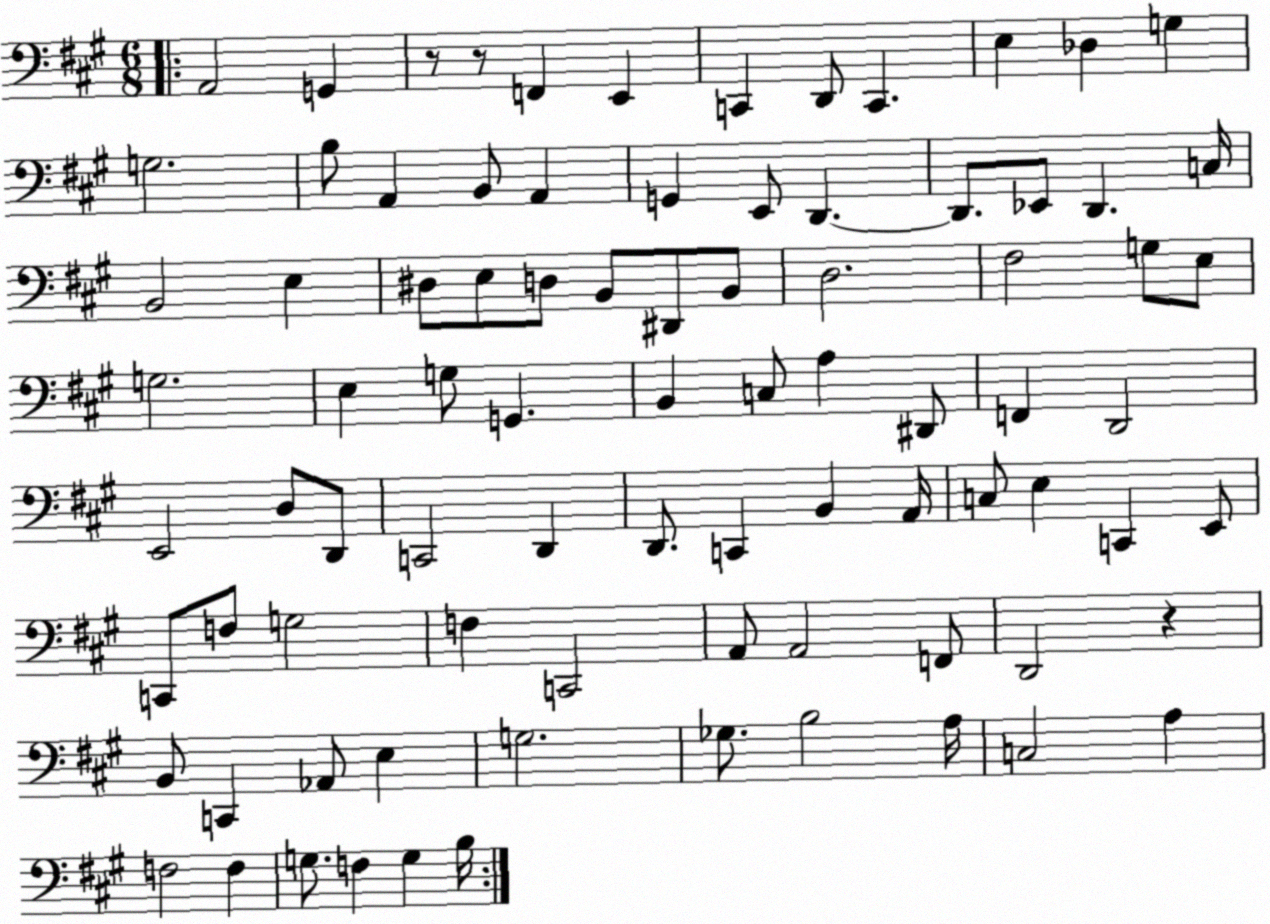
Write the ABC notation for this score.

X:1
T:
M:6/8
L:1/8
K:A clef=bass
|: A,,4 =G,,2 | z z =F,,2 E,,2 | =C,,2 D,, =C,,3 | E,2 _D,2 =G,2 |
=G,6 | B, A,,2 B,, A,,2 | =G,,2 E,, D,,3- | D,,3/2 _E,, D,,3 =C,/2 |
B,,4 E,2 | ^D, E, =D, B,, ^D,, B,, | D,6 | F,4 =G, E, |
=G,6 | E,2 =G, =G,,3 | B,,2 =C, A,2 ^D,, | =F,,2 D,,4 |
E,,4 D, D,, | =C,,4 D,,2 | D,,3/2 =C,,2 B,,2 A,,/2 | =C, E,2 =C,,2 E,, |
=C,, =F, =G,4 | =F,2 =C,,4 | A,, A,,4 =F,, | D,,4 z2 |
B,, =C,,2 _A,, E,2 | =G,6 | _G,3/2 B,4 A,/2 | =C,4 A,2 |
=F,4 =F,2 | =G,3/2 =F,2 =G,2 B,/2 :|